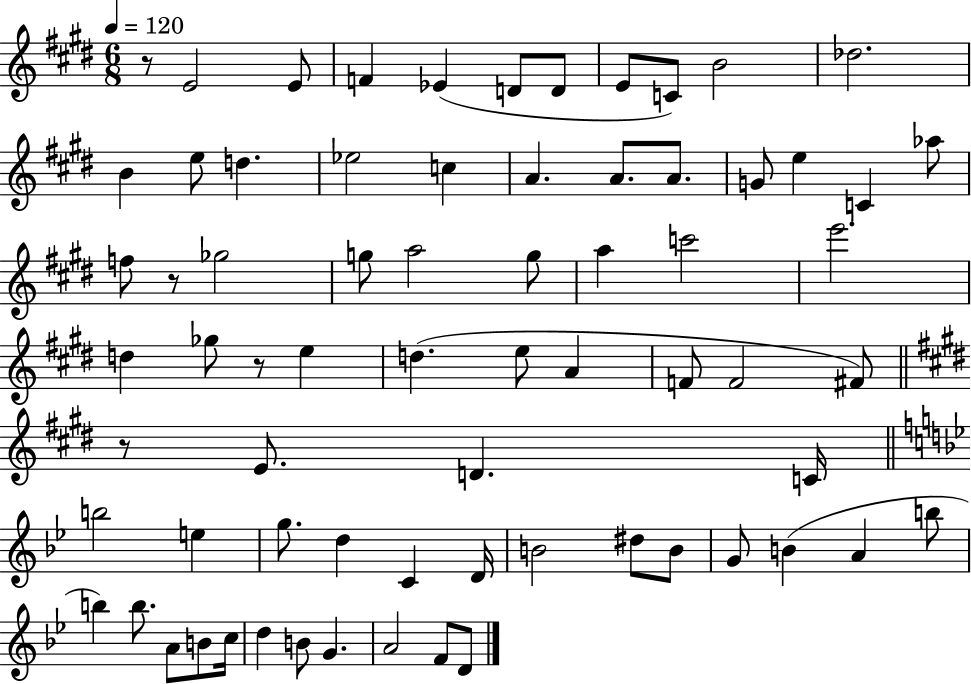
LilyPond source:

{
  \clef treble
  \numericTimeSignature
  \time 6/8
  \key e \major
  \tempo 4 = 120
  r8 e'2 e'8 | f'4 ees'4( d'8 d'8 | e'8 c'8) b'2 | des''2. | \break b'4 e''8 d''4. | ees''2 c''4 | a'4. a'8. a'8. | g'8 e''4 c'4 aes''8 | \break f''8 r8 ges''2 | g''8 a''2 g''8 | a''4 c'''2 | e'''2. | \break d''4 ges''8 r8 e''4 | d''4.( e''8 a'4 | f'8 f'2 fis'8) | \bar "||" \break \key e \major r8 e'8. d'4. c'16 | \bar "||" \break \key g \minor b''2 e''4 | g''8. d''4 c'4 d'16 | b'2 dis''8 b'8 | g'8 b'4( a'4 b''8 | \break b''4) b''8. a'8 b'8 c''16 | d''4 b'8 g'4. | a'2 f'8 d'8 | \bar "|."
}